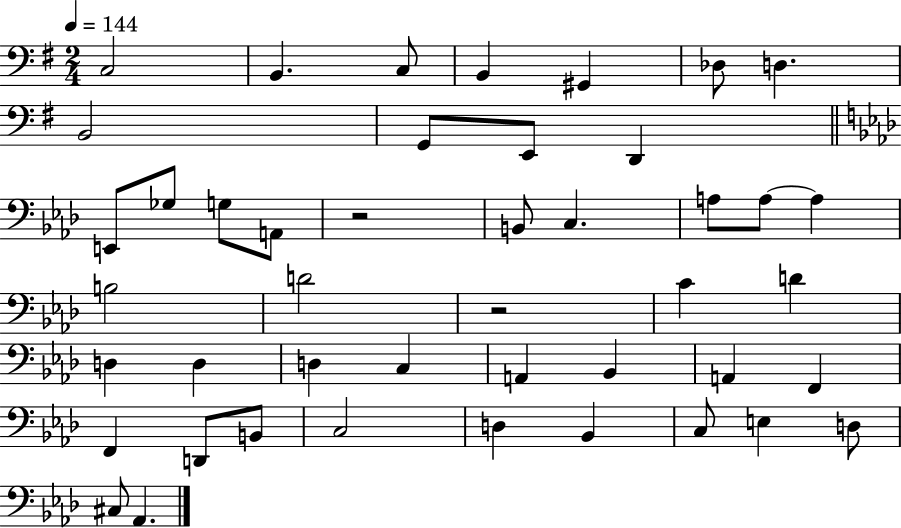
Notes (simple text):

C3/h B2/q. C3/e B2/q G#2/q Db3/e D3/q. B2/h G2/e E2/e D2/q E2/e Gb3/e G3/e A2/e R/h B2/e C3/q. A3/e A3/e A3/q B3/h D4/h R/h C4/q D4/q D3/q D3/q D3/q C3/q A2/q Bb2/q A2/q F2/q F2/q D2/e B2/e C3/h D3/q Bb2/q C3/e E3/q D3/e C#3/e Ab2/q.